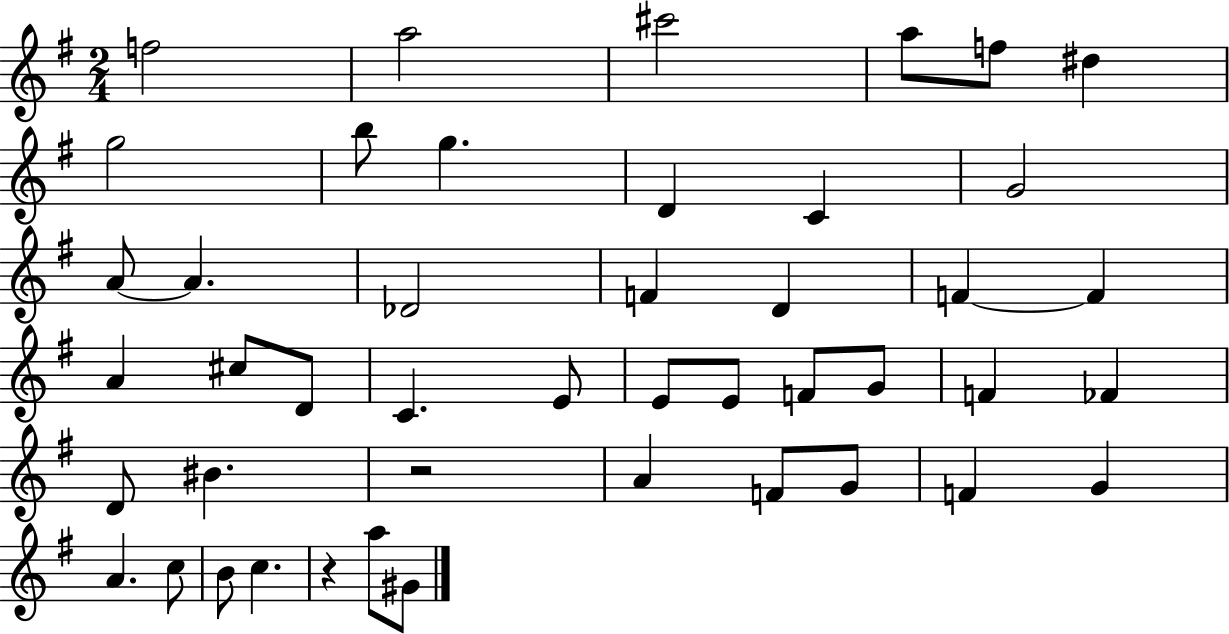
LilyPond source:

{
  \clef treble
  \numericTimeSignature
  \time 2/4
  \key g \major
  f''2 | a''2 | cis'''2 | a''8 f''8 dis''4 | \break g''2 | b''8 g''4. | d'4 c'4 | g'2 | \break a'8~ a'4. | des'2 | f'4 d'4 | f'4~ f'4 | \break a'4 cis''8 d'8 | c'4. e'8 | e'8 e'8 f'8 g'8 | f'4 fes'4 | \break d'8 bis'4. | r2 | a'4 f'8 g'8 | f'4 g'4 | \break a'4. c''8 | b'8 c''4. | r4 a''8 gis'8 | \bar "|."
}